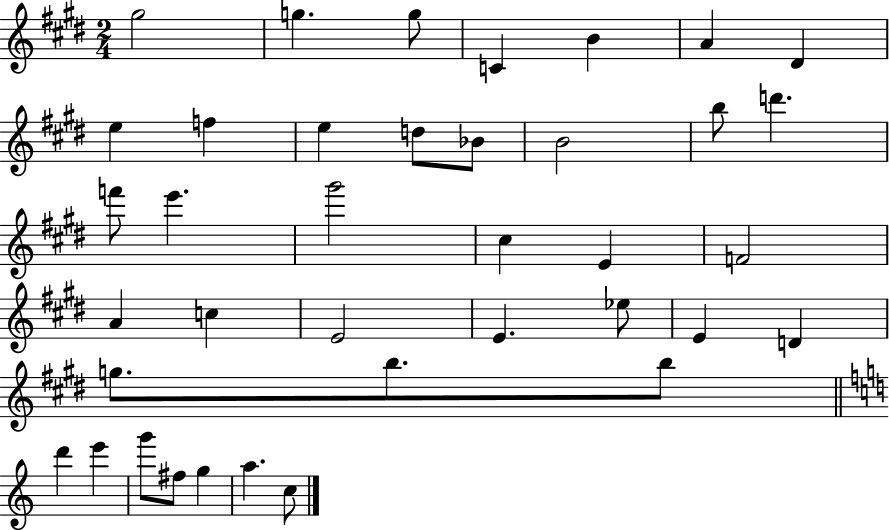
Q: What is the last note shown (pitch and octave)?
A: C5